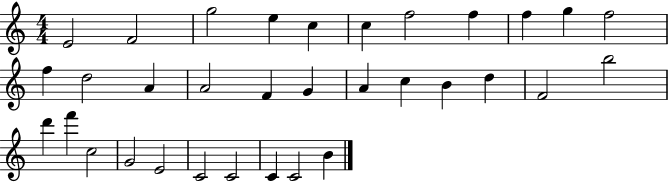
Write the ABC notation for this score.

X:1
T:
M:4/4
L:1/8
K:C
E4 F4 | g4 e2 c2 | c2 f4 f2 | f2 g2 f4 |
f2 d4 A2 | A4 F2 G2 | A2 c2 B2 d2 | F4 b4 |
d'2 f'2 c4 | G4 E4 | C4 C4 | C2 C4 B2 |]